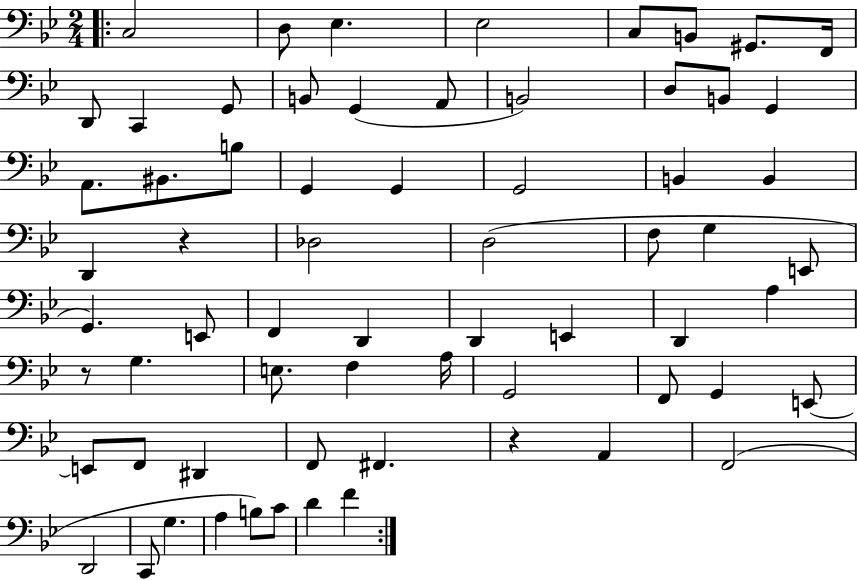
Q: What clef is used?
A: bass